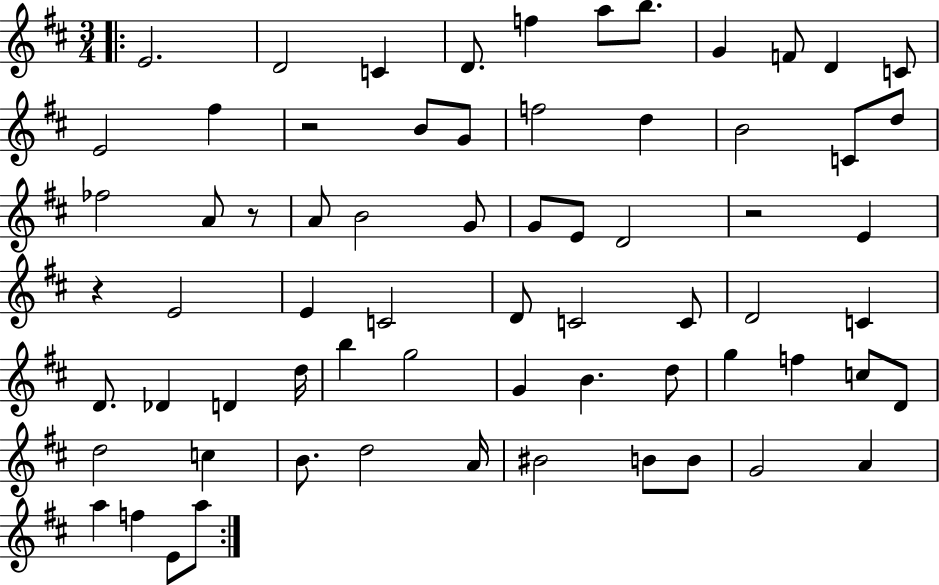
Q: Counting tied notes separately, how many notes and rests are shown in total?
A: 68